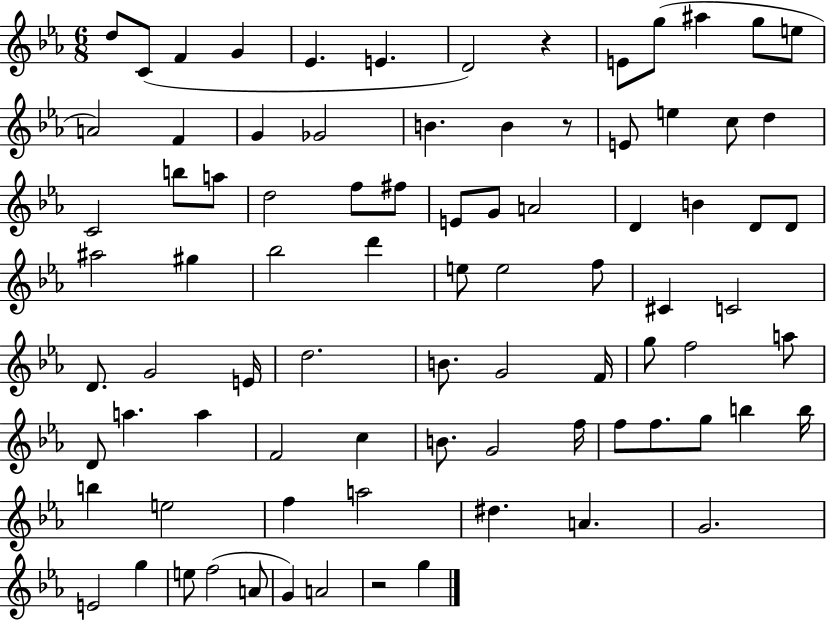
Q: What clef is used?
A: treble